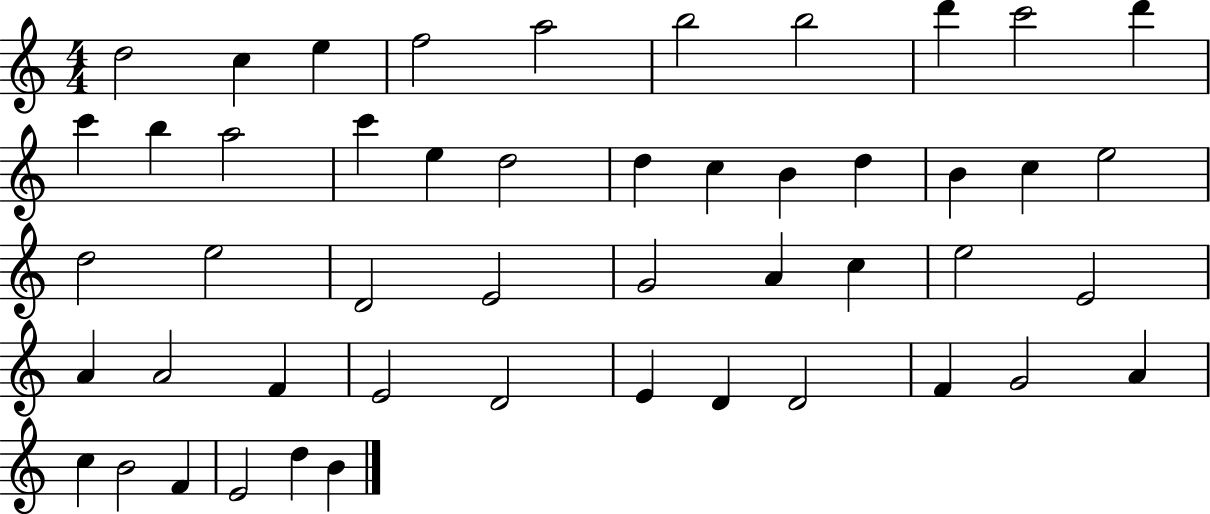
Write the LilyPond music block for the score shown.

{
  \clef treble
  \numericTimeSignature
  \time 4/4
  \key c \major
  d''2 c''4 e''4 | f''2 a''2 | b''2 b''2 | d'''4 c'''2 d'''4 | \break c'''4 b''4 a''2 | c'''4 e''4 d''2 | d''4 c''4 b'4 d''4 | b'4 c''4 e''2 | \break d''2 e''2 | d'2 e'2 | g'2 a'4 c''4 | e''2 e'2 | \break a'4 a'2 f'4 | e'2 d'2 | e'4 d'4 d'2 | f'4 g'2 a'4 | \break c''4 b'2 f'4 | e'2 d''4 b'4 | \bar "|."
}